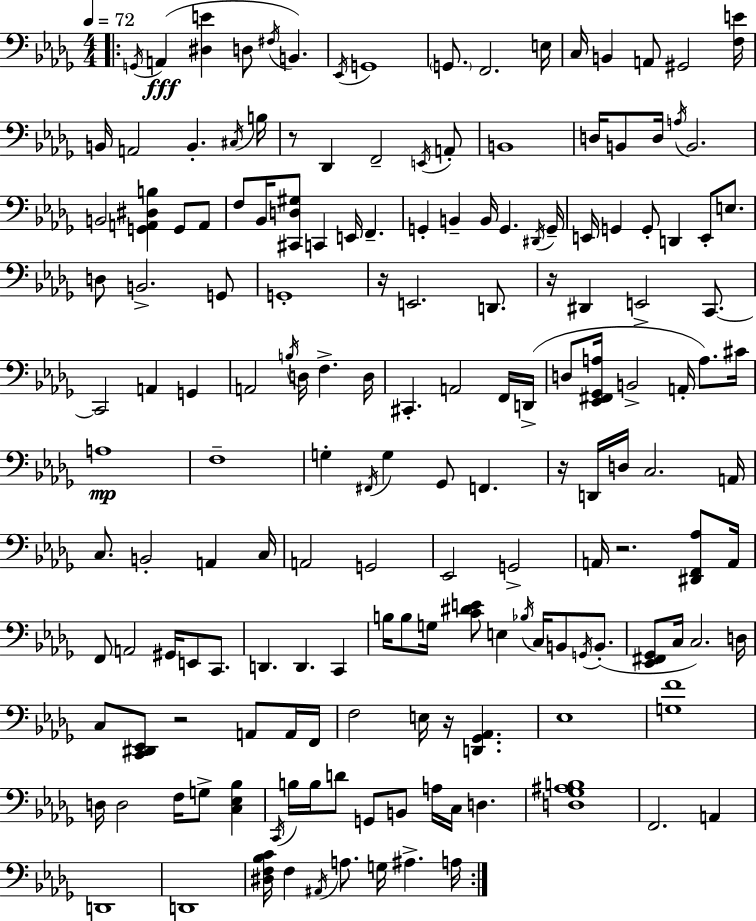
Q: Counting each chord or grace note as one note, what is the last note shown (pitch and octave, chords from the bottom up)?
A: A3